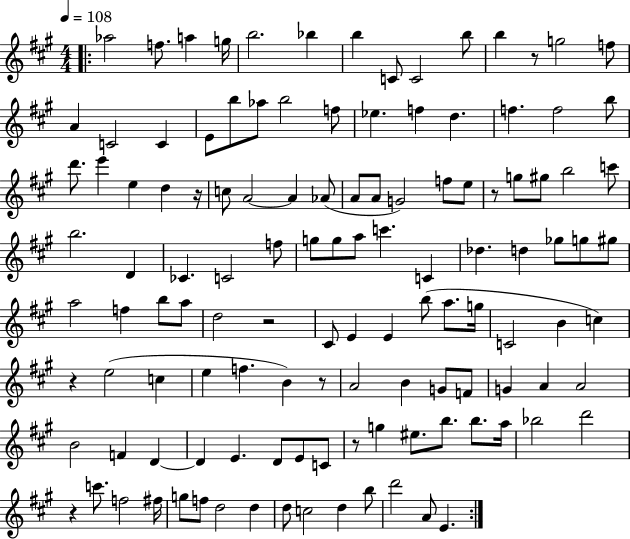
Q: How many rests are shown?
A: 8